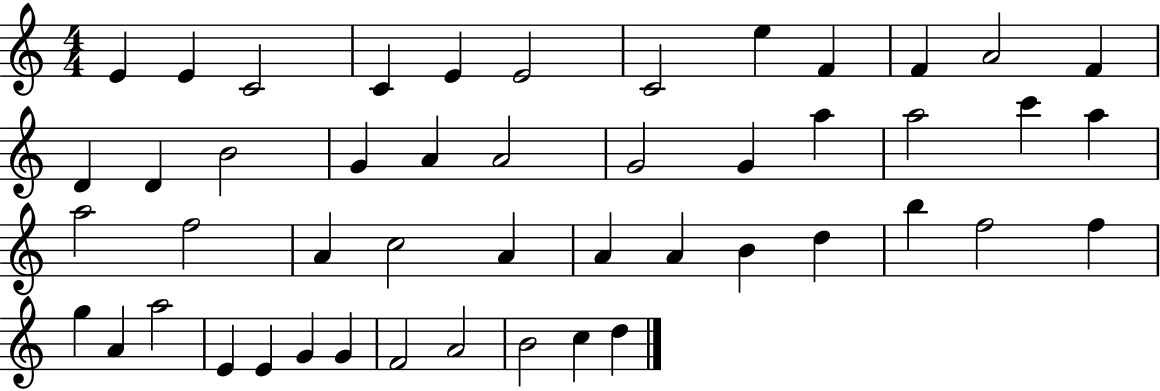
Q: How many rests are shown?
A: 0